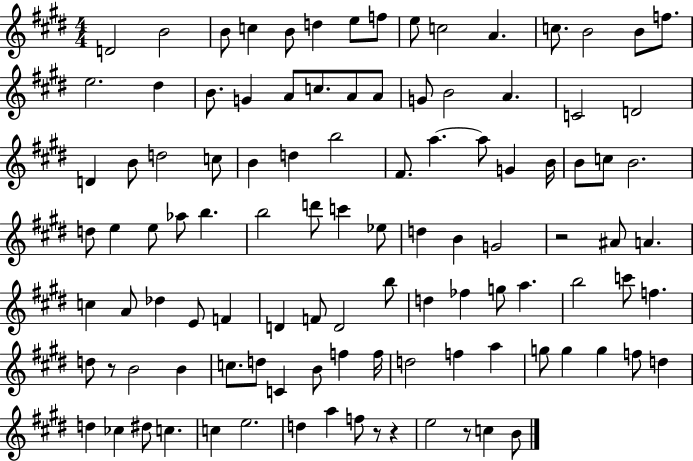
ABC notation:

X:1
T:
M:4/4
L:1/8
K:E
=D4 B4 | B =c2 B =d2 e =f | e =c4 A3 | =c3/2 B4 B =f3/2 |
e6 d2 | B3/2 =G2 A =c3/2 A A | =G B4 A3 | =C4 =D4 |
=D2 B =d4 =c | B2 =d2 b4 | F3/2 a3- a =G2 B/2 | B =c B6 |
=d e2 e _a b3 | b4 =d' =c'2 _e | =d2 B2 =G4 | z4 ^A =A3 |
=c2 A _d2 E =F2 | =D2 =F =D4 b | =d2 _f2 =g a3 | b4 =c' =f3 |
=d z B4 B2 | =c3/2 =d =C2 B =f2 =f/2 | =d4 =f2 a2 | =g =g2 =g2 =f =d2 |
=d2 _c2 ^d =c3 | =c2 e6 | =d2 a2 =f z z2 | e4 z =c2 B |]